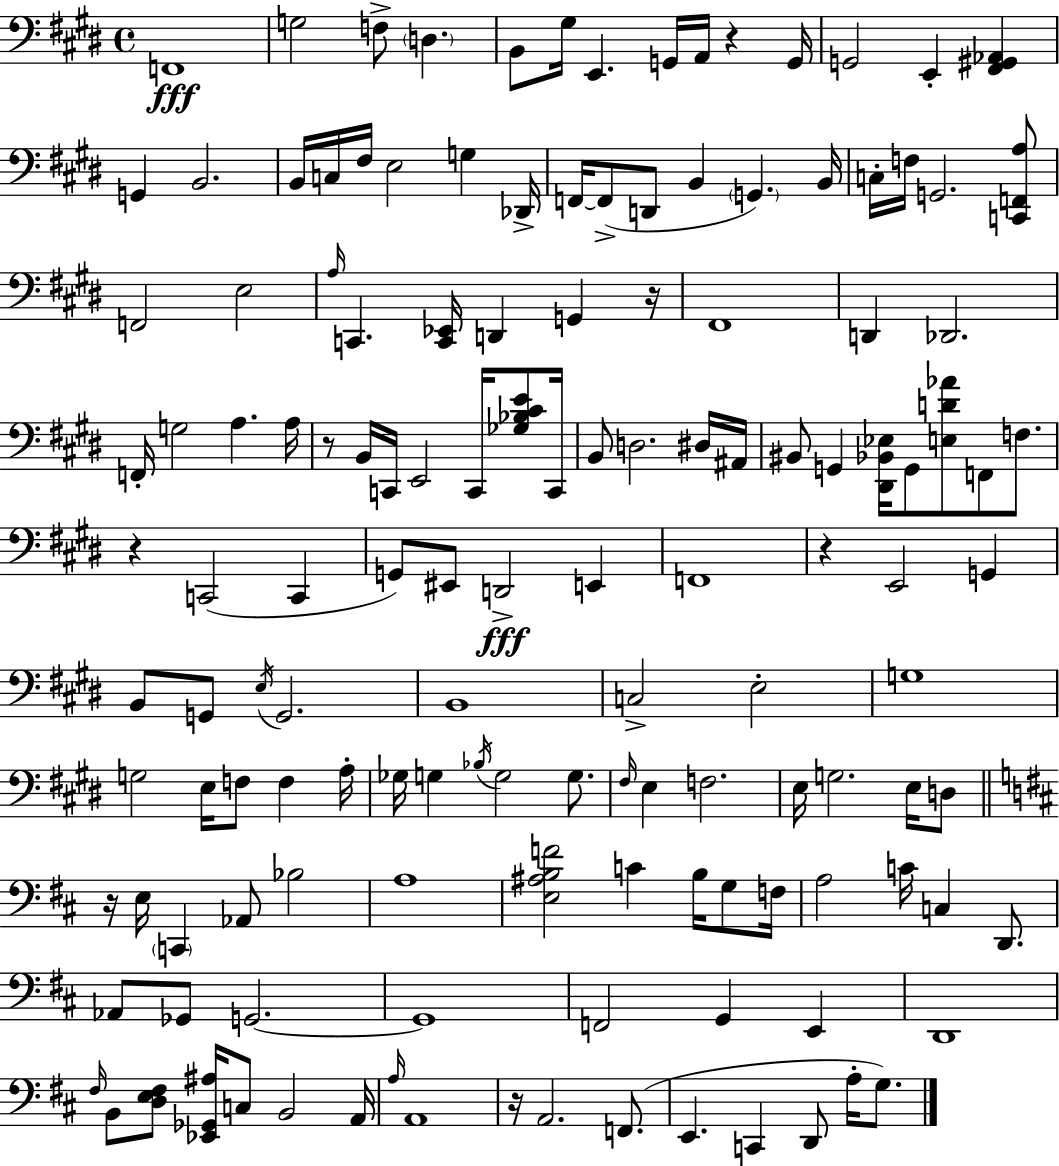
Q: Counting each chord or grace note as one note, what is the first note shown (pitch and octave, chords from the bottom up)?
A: F2